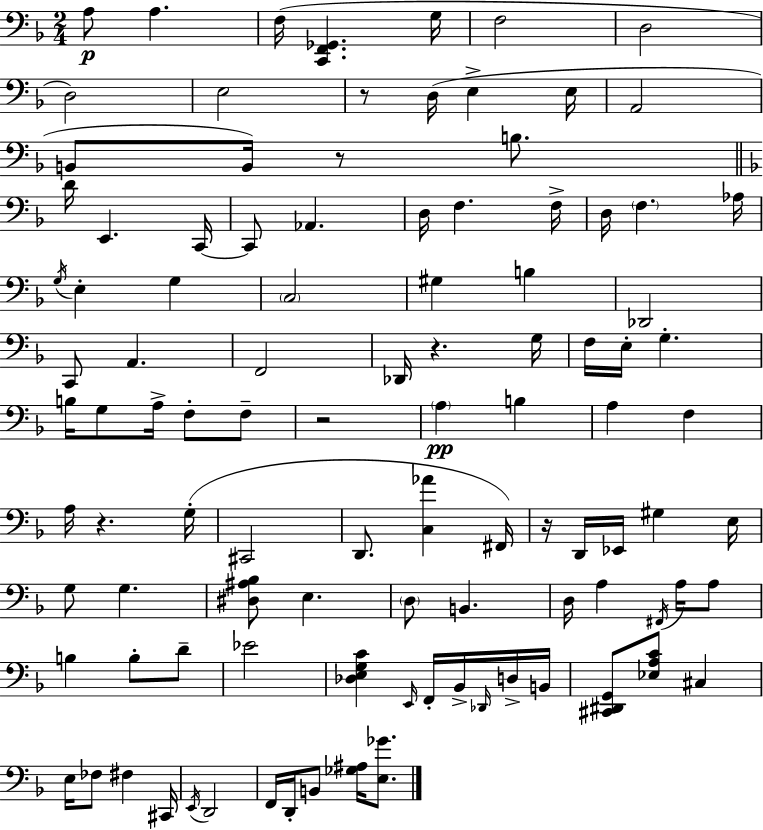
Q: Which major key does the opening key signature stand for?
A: F major